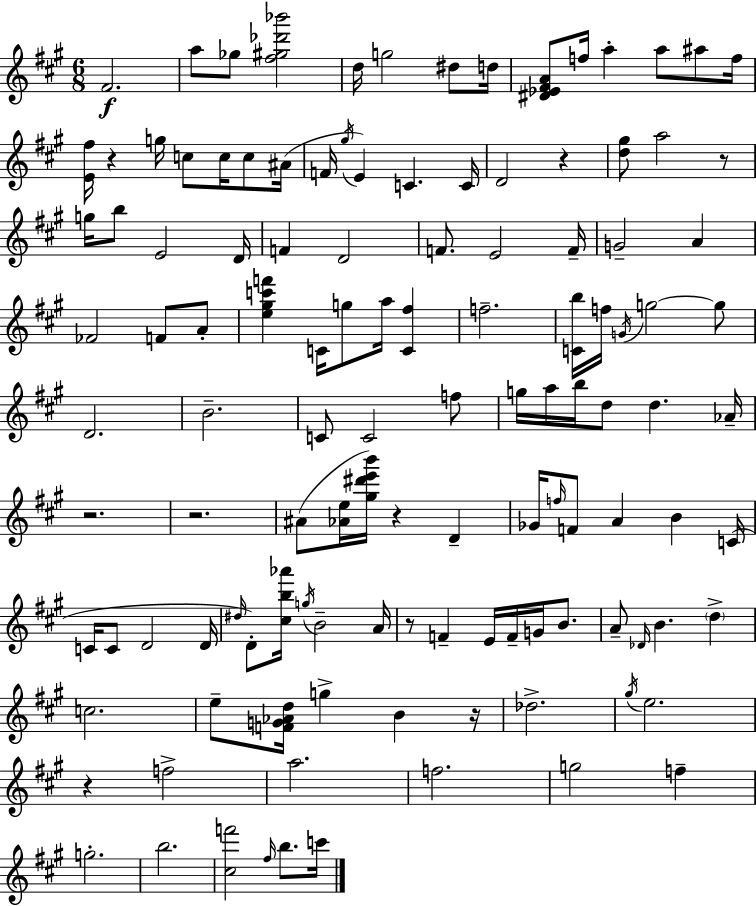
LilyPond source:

{
  \clef treble
  \numericTimeSignature
  \time 6/8
  \key a \major
  fis'2.\f | a''8 ges''8 <fis'' gis'' des''' bes'''>2 | d''16 g''2 dis''8 d''16 | <dis' ees' fis' a'>8 f''16 a''4-. a''8 ais''8 f''16 | \break <e' fis''>16 r4 g''16 c''8 c''16 c''8 ais'16( | f'16 \acciaccatura { gis''16 }) e'4 c'4. c'16 | d'2 r4 | <d'' gis''>8 a''2 r8 | \break g''16 b''8 e'2 d'16 | f'4 d'2 | f'8. e'2 f'16-- | g'2-- a'4 | \break fes'2 f'8 a'8-. | <e'' gis'' c''' f'''>4 c'16 g''8 a''16 <c' fis''>4 | f''2.-- | <c' b''>16 f''16 \acciaccatura { g'16 } g''2~ g''8 | \break d'2. | b'2.-- | c'8 c'2 f''8 | g''16 a''16 b''16 d''8 d''4. aes'16-- | \break r2. | r2. | ais'8( <aes' e''>16 <gis'' dis''' e''' b'''>16) r4 d'4-- | ges'16 \grace { f''16 } f'8 a'4 b'4 c'16( | \break c'16 c'8 d'2 d'16 | \grace { dis''16 }) d'8-. <cis'' b'' aes'''>16 \acciaccatura { g''16 } b'2-- a'16 | r8 f'4-- e'16 f'16-- g'16 b'8. | a'8-- \grace { des'16 } b'4. \parenthesize d''4-> | \break c''2. | e''8-- <f' g' aes' d''>16 g''4-> b'4 r16 | des''2.-> | \acciaccatura { gis''16 } e''2. | \break r4 f''2-> | a''2. | f''2. | g''2 f''4-- | \break g''2.-. | b''2. | <cis'' f'''>2 \grace { fis''16 } b''8. c'''16 | \bar "|."
}